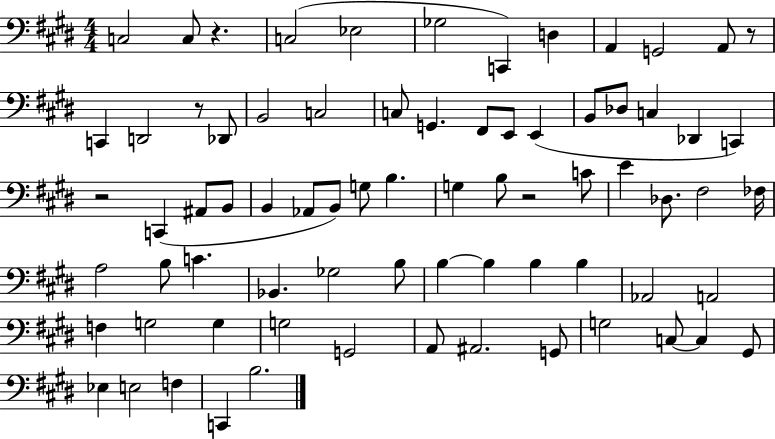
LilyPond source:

{
  \clef bass
  \numericTimeSignature
  \time 4/4
  \key e \major
  c2 c8 r4. | c2( ees2 | ges2 c,4) d4 | a,4 g,2 a,8 r8 | \break c,4 d,2 r8 des,8 | b,2 c2 | c8 g,4. fis,8 e,8 e,4( | b,8 des8 c4 des,4 c,4) | \break r2 c,4( ais,8 b,8 | b,4 aes,8 b,8) g8 b4. | g4 b8 r2 c'8 | e'4 des8. fis2 fes16 | \break a2 b8 c'4. | bes,4. ges2 b8 | b4~ b4 b4 b4 | aes,2 a,2 | \break f4 g2 g4 | g2 g,2 | a,8 ais,2. g,8 | g2 c8~ c4 gis,8 | \break ees4 e2 f4 | c,4 b2. | \bar "|."
}